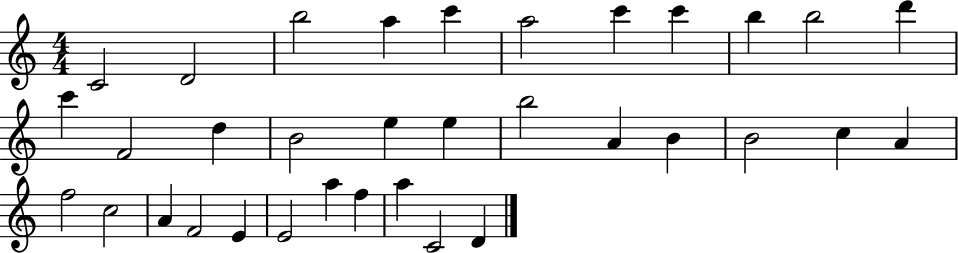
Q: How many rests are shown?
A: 0